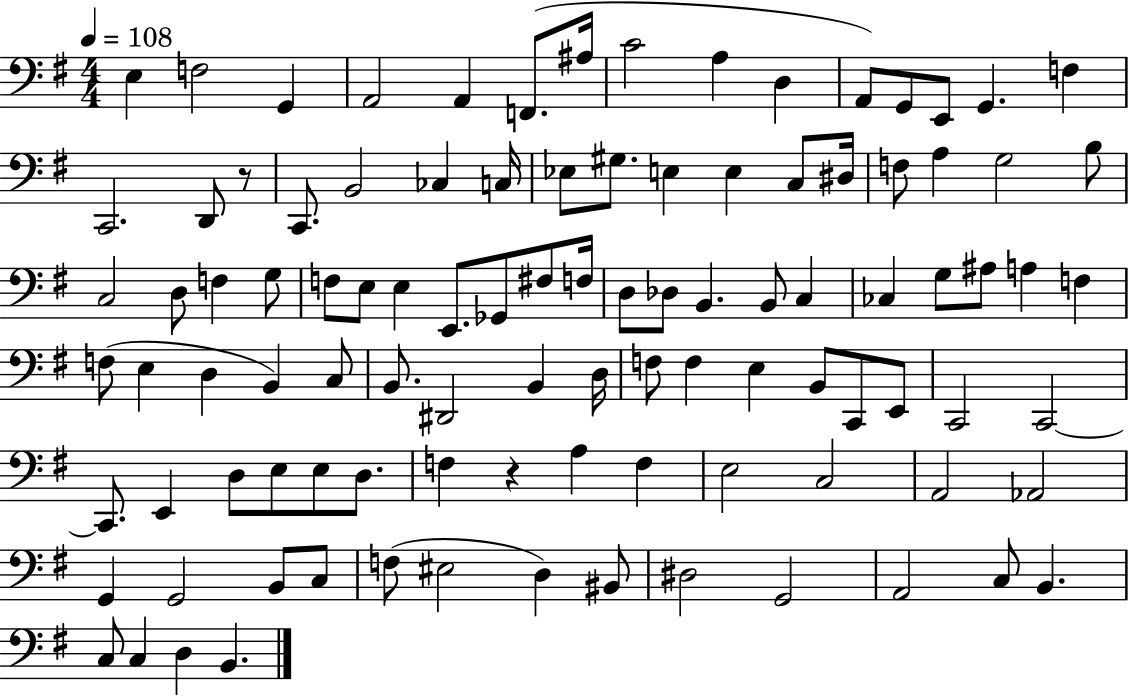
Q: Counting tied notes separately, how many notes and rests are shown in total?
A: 101